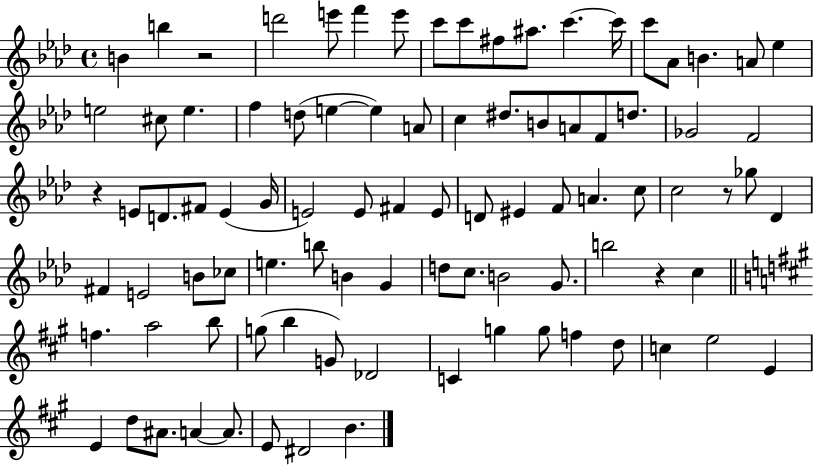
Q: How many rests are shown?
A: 4